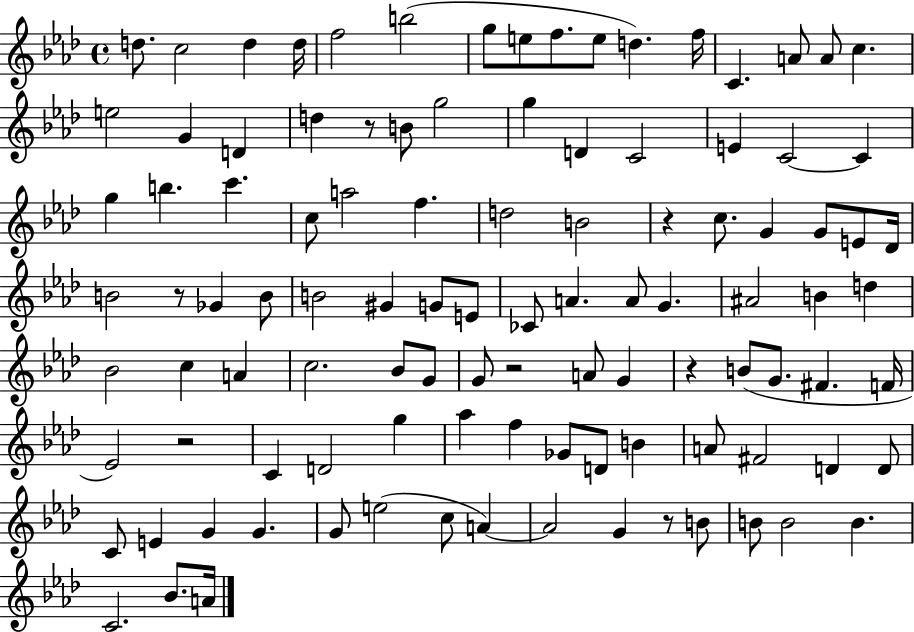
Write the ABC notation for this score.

X:1
T:
M:C
L:1/8
K:Ab
=d3/2 c4 =d2 =d/2 | f4 (=b4 | g =e f3/2 =e =d3) f/2 | C3 =A =A c3 |
=e4 G2 =D2 | =d2 z =B g4 | g2 =D2 C4 | =E2 C4- C2 |
g2 =b3 c'3 | c =a4 f3 | =d4 =B4 | z2 c3/2 G2 G =E D/2 |
=B4 z _G2 =B | =B4 ^G2 =G =E | _C =A3 =A G3 | ^A4 =B2 =d2 |
B4 c2 =A2 | c6 B G | G z4 =A G2 | z2 (=B G3/2 ^F3 =F/2 |
E4) z4 | C2 =D4 g2 | a2 f2 _G =D =B2 | =A ^F4 =D2 =D |
C =E2 G2 G3 | G (=e4 c =A2-) | =A4 G2 z =B | =B =B4 =B3 |
C6 B3/2 =A/2 |]